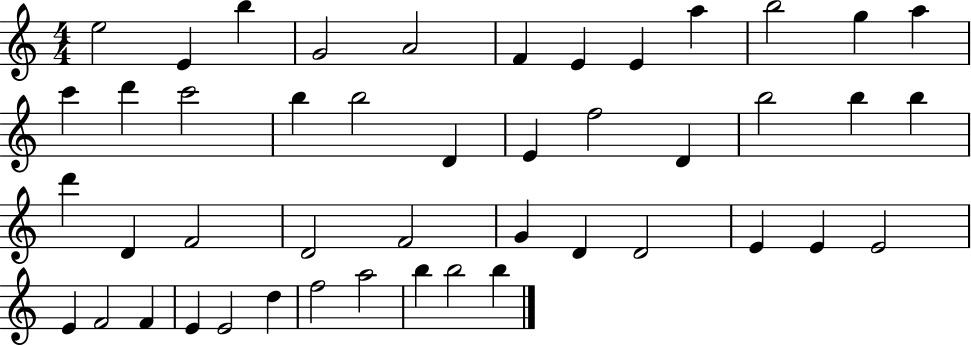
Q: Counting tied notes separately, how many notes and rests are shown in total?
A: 46